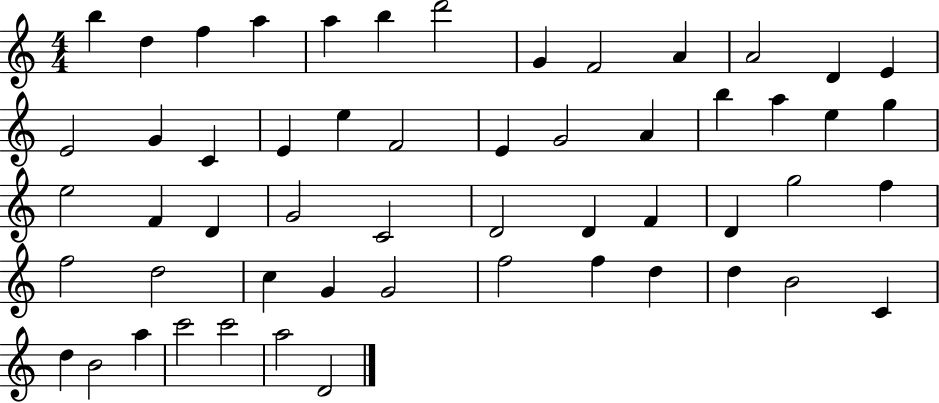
X:1
T:
M:4/4
L:1/8
K:C
b2 d2 f2 a2 | a2 b2 d'4 | G2 F4 A2 | A4 D2 E2 |
E4 G2 C2 | E2 e2 F4 | E2 G4 A2 | b2 a2 e2 g2 |
e4 F2 D2 | G4 C4 | D4 D2 F2 | D2 g4 f2 |
f4 d4 | c2 G2 G4 | f4 f2 d2 | d2 B4 C2 |
d2 B4 a2 | c'4 c'4 | a4 D4 |]